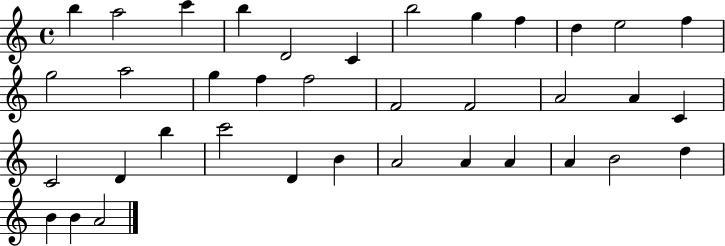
{
  \clef treble
  \time 4/4
  \defaultTimeSignature
  \key c \major
  b''4 a''2 c'''4 | b''4 d'2 c'4 | b''2 g''4 f''4 | d''4 e''2 f''4 | \break g''2 a''2 | g''4 f''4 f''2 | f'2 f'2 | a'2 a'4 c'4 | \break c'2 d'4 b''4 | c'''2 d'4 b'4 | a'2 a'4 a'4 | a'4 b'2 d''4 | \break b'4 b'4 a'2 | \bar "|."
}